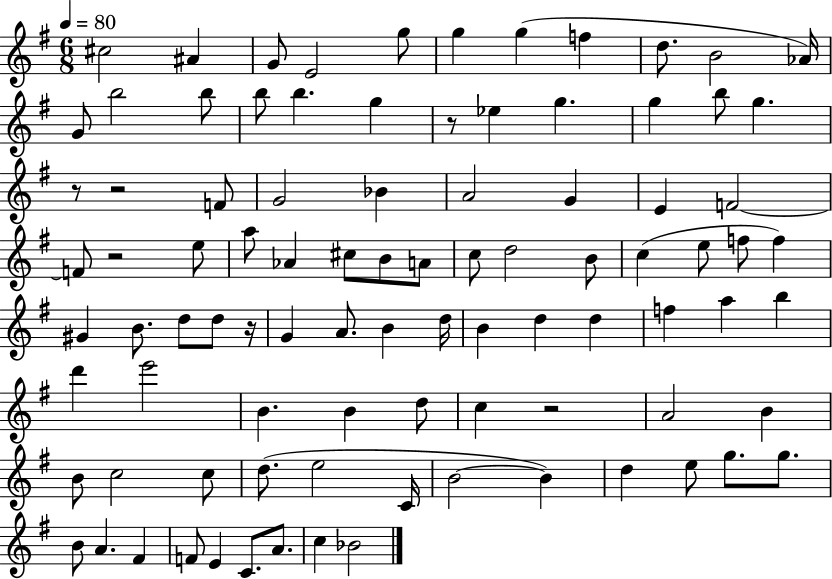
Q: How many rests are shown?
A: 6